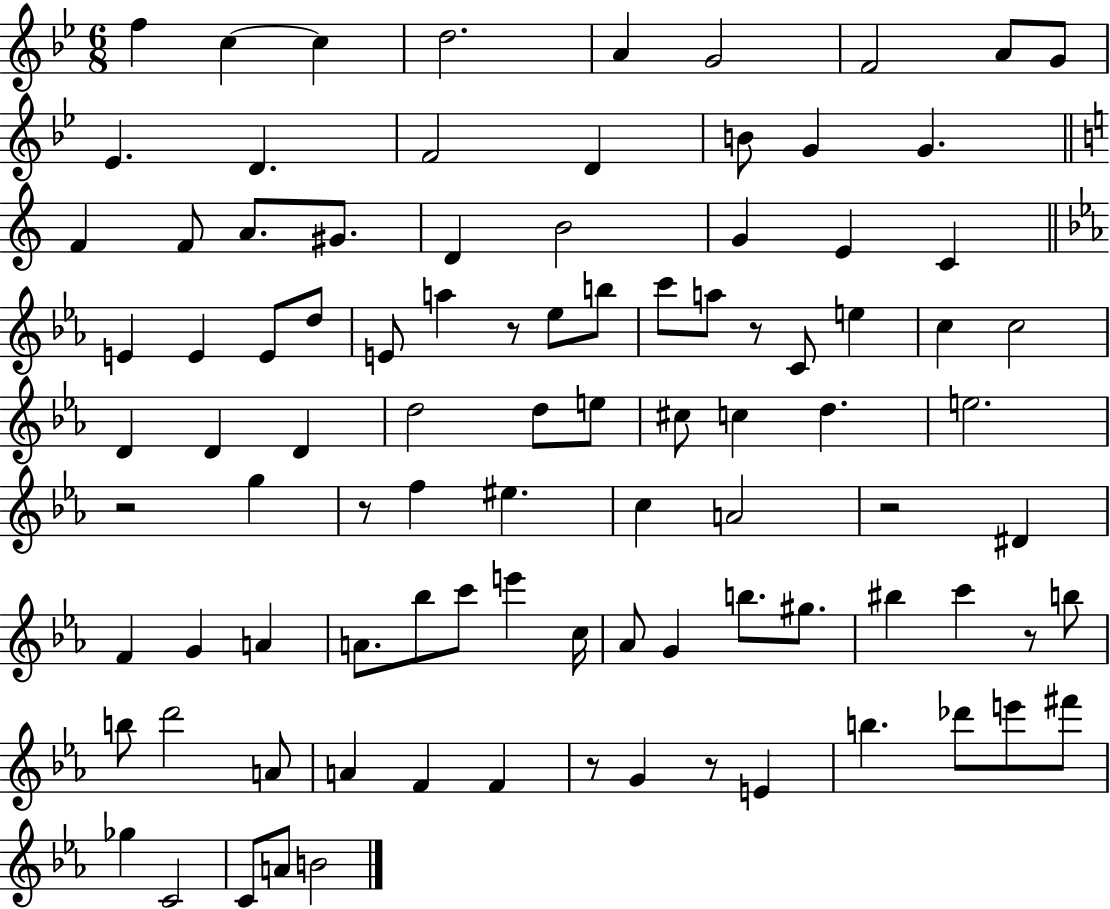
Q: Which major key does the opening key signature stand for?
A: Bb major